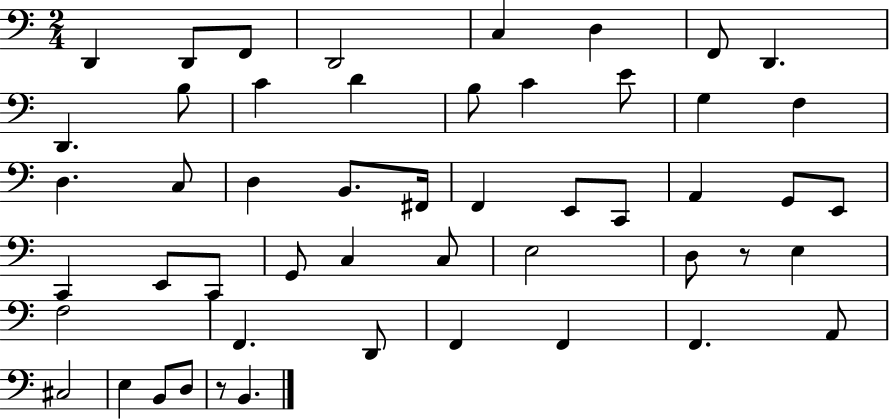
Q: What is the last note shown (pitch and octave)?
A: B2